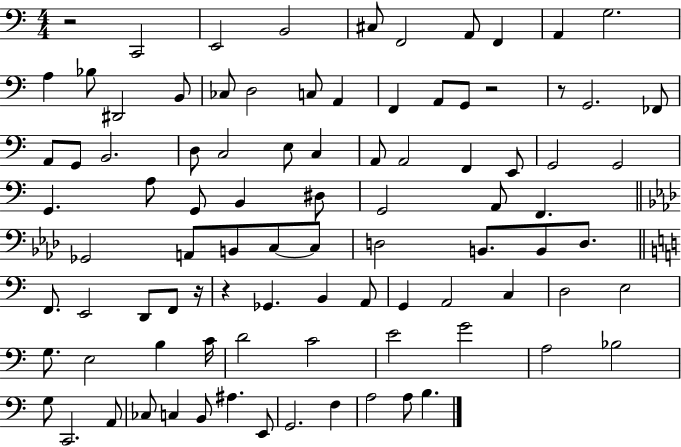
R/h C2/h E2/h B2/h C#3/e F2/h A2/e F2/q A2/q G3/h. A3/q Bb3/e D#2/h B2/e Cb3/e D3/h C3/e A2/q F2/q A2/e G2/e R/h R/e G2/h. Fb2/e A2/e G2/e B2/h. D3/e C3/h E3/e C3/q A2/e A2/h F2/q E2/e G2/h G2/h G2/q. A3/e G2/e B2/q D#3/e G2/h A2/e F2/q. Gb2/h A2/e B2/e C3/e C3/e D3/h B2/e. B2/e D3/e. F2/e. E2/h D2/e F2/e R/s R/q Gb2/q. B2/q A2/e G2/q A2/h C3/q D3/h E3/h G3/e. E3/h B3/q C4/s D4/h C4/h E4/h G4/h A3/h Bb3/h G3/e C2/h. A2/e Cb3/e C3/q B2/e A#3/q. E2/e G2/h. F3/q A3/h A3/e B3/q.